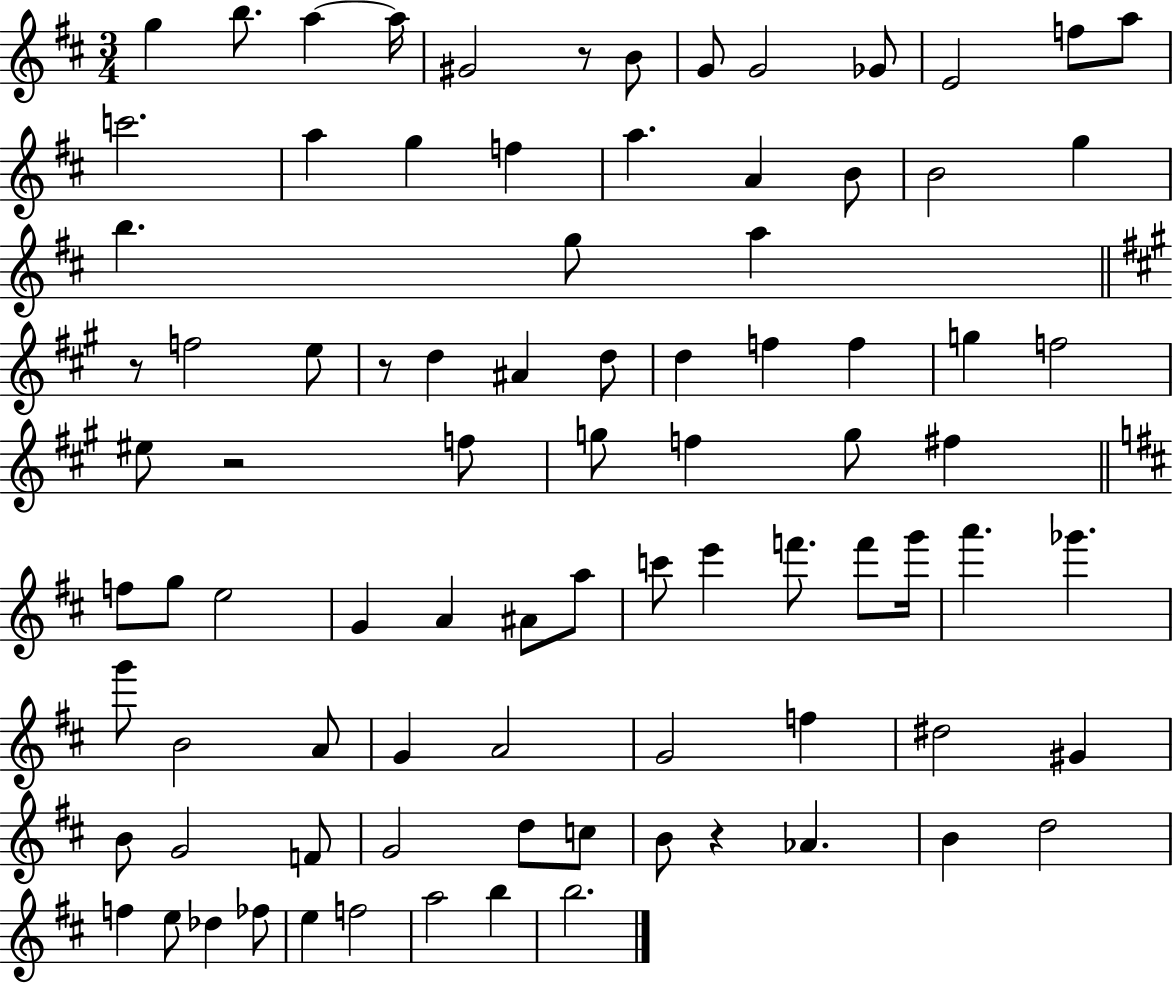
G5/q B5/e. A5/q A5/s G#4/h R/e B4/e G4/e G4/h Gb4/e E4/h F5/e A5/e C6/h. A5/q G5/q F5/q A5/q. A4/q B4/e B4/h G5/q B5/q. G5/e A5/q R/e F5/h E5/e R/e D5/q A#4/q D5/e D5/q F5/q F5/q G5/q F5/h E#5/e R/h F5/e G5/e F5/q G5/e F#5/q F5/e G5/e E5/h G4/q A4/q A#4/e A5/e C6/e E6/q F6/e. F6/e G6/s A6/q. Gb6/q. G6/e B4/h A4/e G4/q A4/h G4/h F5/q D#5/h G#4/q B4/e G4/h F4/e G4/h D5/e C5/e B4/e R/q Ab4/q. B4/q D5/h F5/q E5/e Db5/q Fb5/e E5/q F5/h A5/h B5/q B5/h.